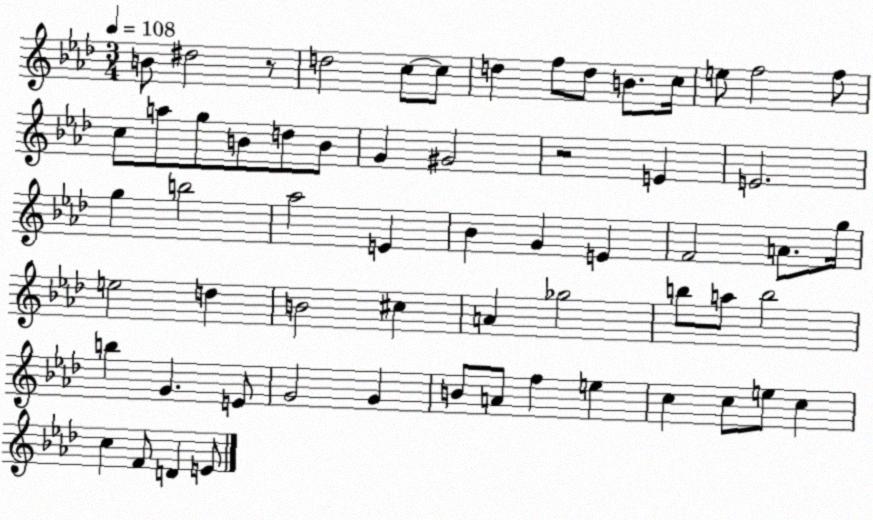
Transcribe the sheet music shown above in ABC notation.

X:1
T:
M:3/4
L:1/8
Q:1/4=108
K:Ab
=B ^d4 z | =d4 c- c | =d2 f =d =B3/2 c/2 | =e f4 f |
c =a g =B =d =B | G2 ^G4 | z4 =E2 | =E6 |
g2 =b4 | a4 =E2 | B2 G2 =E2 | F4 =A3/2 g/2 |
=e4 =d2 | =B4 ^c2 | =A2 _g4 | =b =a =b4 |
=b2 G3 =E | G4 G2 | =B =A f2 =e2 | c2 c =e c2 |
c2 F =D2 =E |]